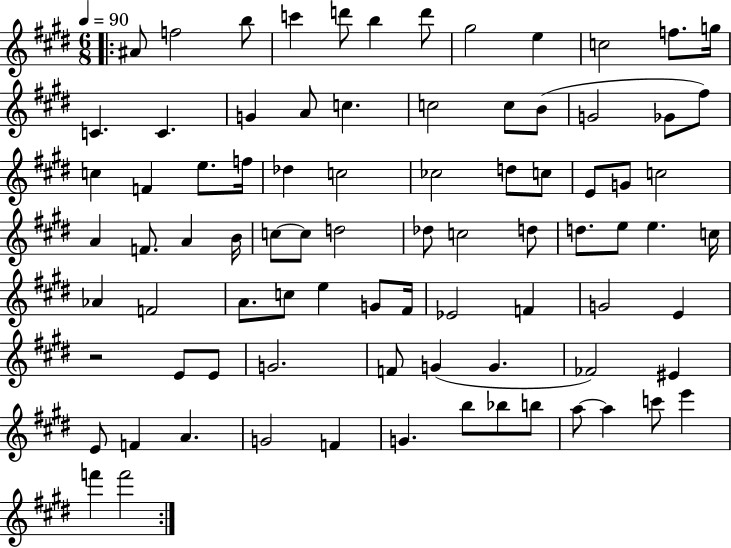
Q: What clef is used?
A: treble